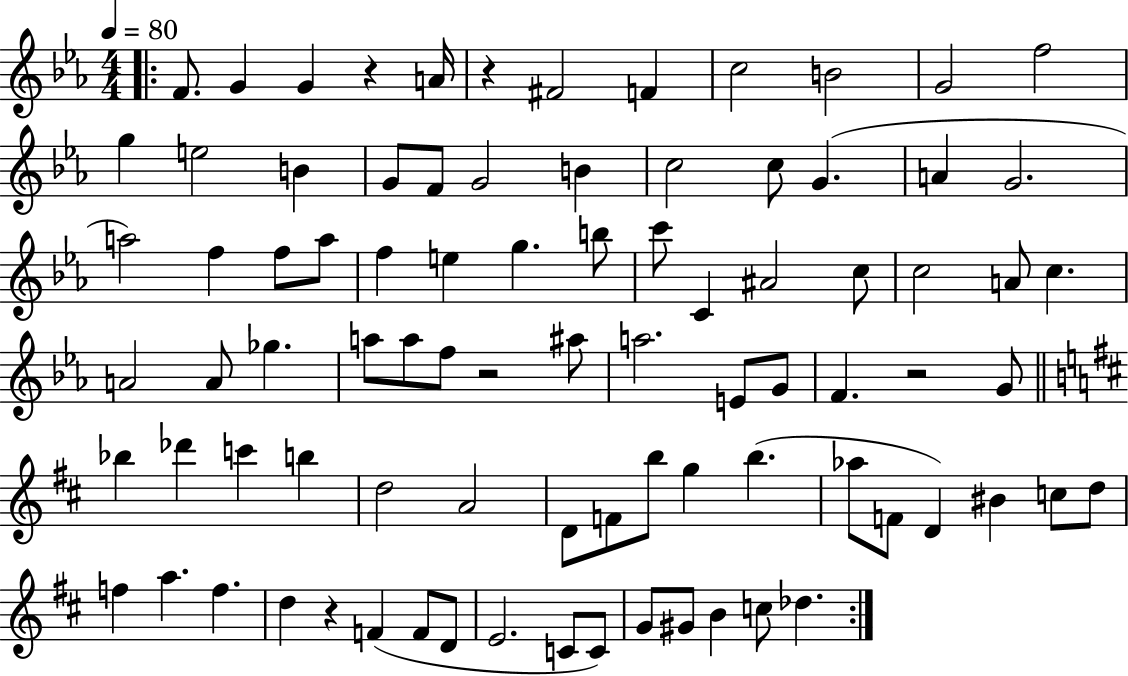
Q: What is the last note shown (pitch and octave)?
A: Db5